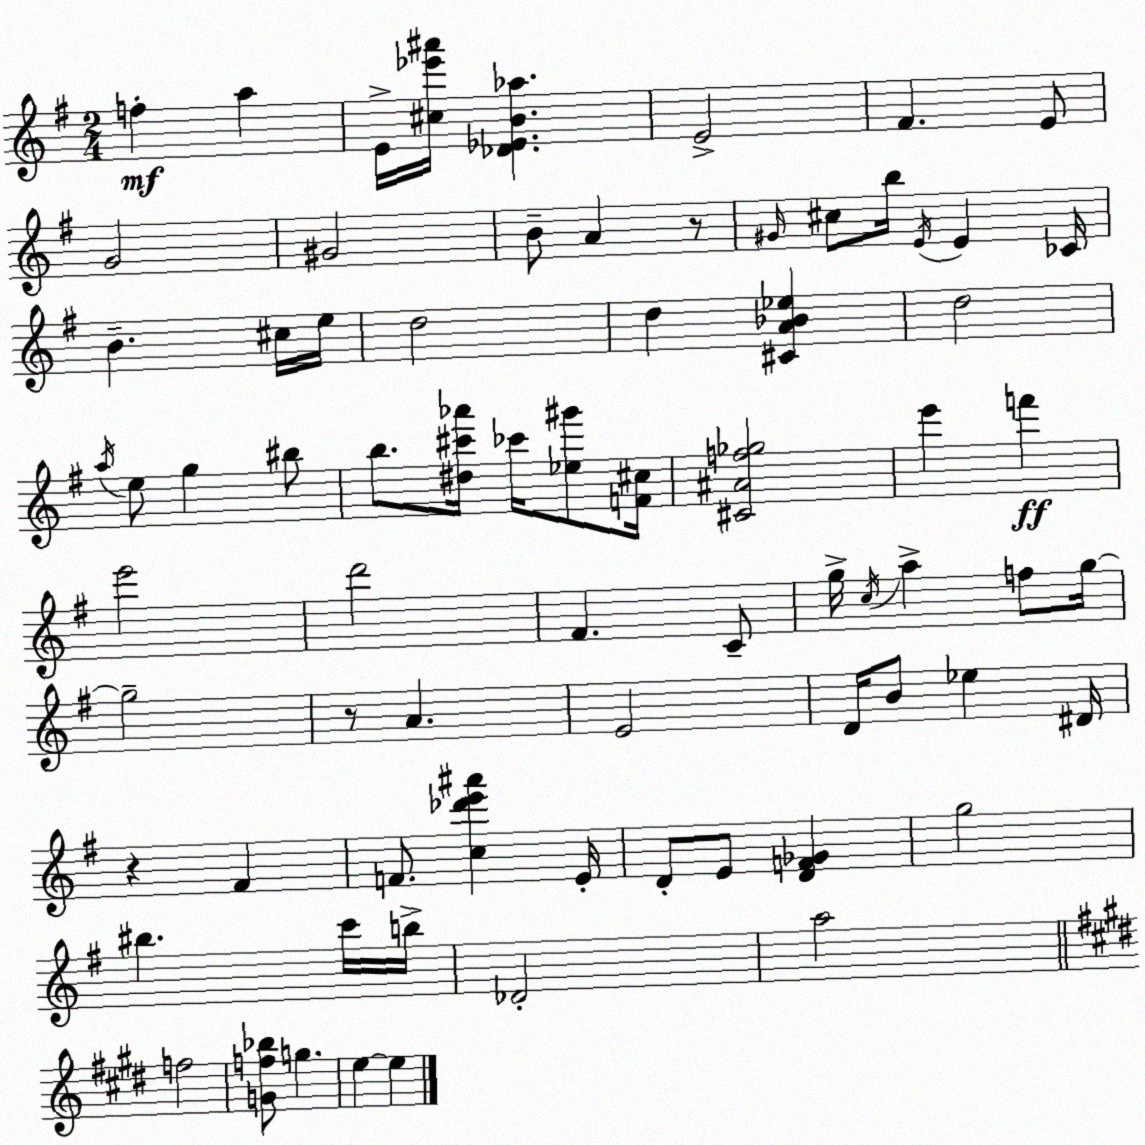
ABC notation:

X:1
T:
M:2/4
L:1/8
K:G
!mf!.=f2 a2 | !accent!E/2 [^c_e'^a']/2 [_D_EB_a]3 | !accent!E4 | F3 E |
G4 | ^G4 | !tenuto!B A2 z | {^G/2} ^c b/2 {/E/2} E2 _C/2 |
!tenuto!B3 ^c/2 e/2 | d4 | d2 [^CA_B_e]2 | d4 |
{/a/2} e g2 ^b | b3/2 [^d^c'_a']/2 _c'/2 [_e^g'] [=F^c]/2 | [^C^A=f_g]4 | e'2 !ff!=f'2 |
e'4 | d'4 | F3 !tenuto!C | !accent!g/2 {/c/2} !accent!a2 =f g/2- |
!tenuto!g4 | z A3 | E4 | D/2 B _e2 ^D/2 |
z2 F2 | =F3/2 [c_d'e'^a']2 .E/2 | .D E [D=F_G]2 | g4 |
^b3 c'/2 !accent!=b/2 | ._D4 | a4 ||
K:E
=f4 | [=G=f_b] =g3 | e2- e2 |]